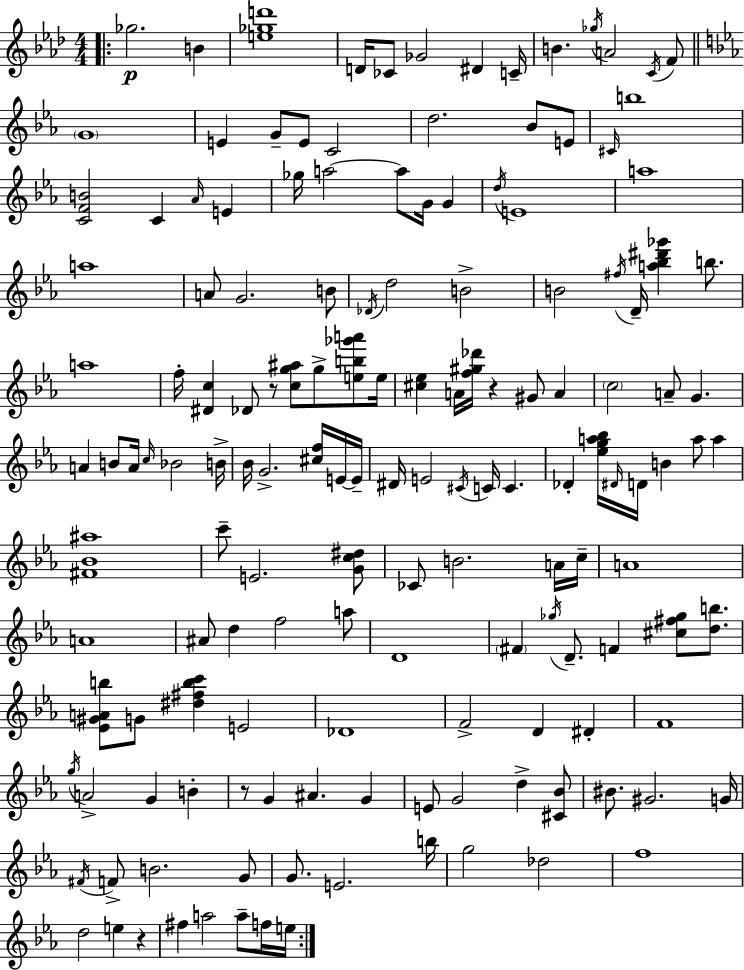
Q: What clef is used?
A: treble